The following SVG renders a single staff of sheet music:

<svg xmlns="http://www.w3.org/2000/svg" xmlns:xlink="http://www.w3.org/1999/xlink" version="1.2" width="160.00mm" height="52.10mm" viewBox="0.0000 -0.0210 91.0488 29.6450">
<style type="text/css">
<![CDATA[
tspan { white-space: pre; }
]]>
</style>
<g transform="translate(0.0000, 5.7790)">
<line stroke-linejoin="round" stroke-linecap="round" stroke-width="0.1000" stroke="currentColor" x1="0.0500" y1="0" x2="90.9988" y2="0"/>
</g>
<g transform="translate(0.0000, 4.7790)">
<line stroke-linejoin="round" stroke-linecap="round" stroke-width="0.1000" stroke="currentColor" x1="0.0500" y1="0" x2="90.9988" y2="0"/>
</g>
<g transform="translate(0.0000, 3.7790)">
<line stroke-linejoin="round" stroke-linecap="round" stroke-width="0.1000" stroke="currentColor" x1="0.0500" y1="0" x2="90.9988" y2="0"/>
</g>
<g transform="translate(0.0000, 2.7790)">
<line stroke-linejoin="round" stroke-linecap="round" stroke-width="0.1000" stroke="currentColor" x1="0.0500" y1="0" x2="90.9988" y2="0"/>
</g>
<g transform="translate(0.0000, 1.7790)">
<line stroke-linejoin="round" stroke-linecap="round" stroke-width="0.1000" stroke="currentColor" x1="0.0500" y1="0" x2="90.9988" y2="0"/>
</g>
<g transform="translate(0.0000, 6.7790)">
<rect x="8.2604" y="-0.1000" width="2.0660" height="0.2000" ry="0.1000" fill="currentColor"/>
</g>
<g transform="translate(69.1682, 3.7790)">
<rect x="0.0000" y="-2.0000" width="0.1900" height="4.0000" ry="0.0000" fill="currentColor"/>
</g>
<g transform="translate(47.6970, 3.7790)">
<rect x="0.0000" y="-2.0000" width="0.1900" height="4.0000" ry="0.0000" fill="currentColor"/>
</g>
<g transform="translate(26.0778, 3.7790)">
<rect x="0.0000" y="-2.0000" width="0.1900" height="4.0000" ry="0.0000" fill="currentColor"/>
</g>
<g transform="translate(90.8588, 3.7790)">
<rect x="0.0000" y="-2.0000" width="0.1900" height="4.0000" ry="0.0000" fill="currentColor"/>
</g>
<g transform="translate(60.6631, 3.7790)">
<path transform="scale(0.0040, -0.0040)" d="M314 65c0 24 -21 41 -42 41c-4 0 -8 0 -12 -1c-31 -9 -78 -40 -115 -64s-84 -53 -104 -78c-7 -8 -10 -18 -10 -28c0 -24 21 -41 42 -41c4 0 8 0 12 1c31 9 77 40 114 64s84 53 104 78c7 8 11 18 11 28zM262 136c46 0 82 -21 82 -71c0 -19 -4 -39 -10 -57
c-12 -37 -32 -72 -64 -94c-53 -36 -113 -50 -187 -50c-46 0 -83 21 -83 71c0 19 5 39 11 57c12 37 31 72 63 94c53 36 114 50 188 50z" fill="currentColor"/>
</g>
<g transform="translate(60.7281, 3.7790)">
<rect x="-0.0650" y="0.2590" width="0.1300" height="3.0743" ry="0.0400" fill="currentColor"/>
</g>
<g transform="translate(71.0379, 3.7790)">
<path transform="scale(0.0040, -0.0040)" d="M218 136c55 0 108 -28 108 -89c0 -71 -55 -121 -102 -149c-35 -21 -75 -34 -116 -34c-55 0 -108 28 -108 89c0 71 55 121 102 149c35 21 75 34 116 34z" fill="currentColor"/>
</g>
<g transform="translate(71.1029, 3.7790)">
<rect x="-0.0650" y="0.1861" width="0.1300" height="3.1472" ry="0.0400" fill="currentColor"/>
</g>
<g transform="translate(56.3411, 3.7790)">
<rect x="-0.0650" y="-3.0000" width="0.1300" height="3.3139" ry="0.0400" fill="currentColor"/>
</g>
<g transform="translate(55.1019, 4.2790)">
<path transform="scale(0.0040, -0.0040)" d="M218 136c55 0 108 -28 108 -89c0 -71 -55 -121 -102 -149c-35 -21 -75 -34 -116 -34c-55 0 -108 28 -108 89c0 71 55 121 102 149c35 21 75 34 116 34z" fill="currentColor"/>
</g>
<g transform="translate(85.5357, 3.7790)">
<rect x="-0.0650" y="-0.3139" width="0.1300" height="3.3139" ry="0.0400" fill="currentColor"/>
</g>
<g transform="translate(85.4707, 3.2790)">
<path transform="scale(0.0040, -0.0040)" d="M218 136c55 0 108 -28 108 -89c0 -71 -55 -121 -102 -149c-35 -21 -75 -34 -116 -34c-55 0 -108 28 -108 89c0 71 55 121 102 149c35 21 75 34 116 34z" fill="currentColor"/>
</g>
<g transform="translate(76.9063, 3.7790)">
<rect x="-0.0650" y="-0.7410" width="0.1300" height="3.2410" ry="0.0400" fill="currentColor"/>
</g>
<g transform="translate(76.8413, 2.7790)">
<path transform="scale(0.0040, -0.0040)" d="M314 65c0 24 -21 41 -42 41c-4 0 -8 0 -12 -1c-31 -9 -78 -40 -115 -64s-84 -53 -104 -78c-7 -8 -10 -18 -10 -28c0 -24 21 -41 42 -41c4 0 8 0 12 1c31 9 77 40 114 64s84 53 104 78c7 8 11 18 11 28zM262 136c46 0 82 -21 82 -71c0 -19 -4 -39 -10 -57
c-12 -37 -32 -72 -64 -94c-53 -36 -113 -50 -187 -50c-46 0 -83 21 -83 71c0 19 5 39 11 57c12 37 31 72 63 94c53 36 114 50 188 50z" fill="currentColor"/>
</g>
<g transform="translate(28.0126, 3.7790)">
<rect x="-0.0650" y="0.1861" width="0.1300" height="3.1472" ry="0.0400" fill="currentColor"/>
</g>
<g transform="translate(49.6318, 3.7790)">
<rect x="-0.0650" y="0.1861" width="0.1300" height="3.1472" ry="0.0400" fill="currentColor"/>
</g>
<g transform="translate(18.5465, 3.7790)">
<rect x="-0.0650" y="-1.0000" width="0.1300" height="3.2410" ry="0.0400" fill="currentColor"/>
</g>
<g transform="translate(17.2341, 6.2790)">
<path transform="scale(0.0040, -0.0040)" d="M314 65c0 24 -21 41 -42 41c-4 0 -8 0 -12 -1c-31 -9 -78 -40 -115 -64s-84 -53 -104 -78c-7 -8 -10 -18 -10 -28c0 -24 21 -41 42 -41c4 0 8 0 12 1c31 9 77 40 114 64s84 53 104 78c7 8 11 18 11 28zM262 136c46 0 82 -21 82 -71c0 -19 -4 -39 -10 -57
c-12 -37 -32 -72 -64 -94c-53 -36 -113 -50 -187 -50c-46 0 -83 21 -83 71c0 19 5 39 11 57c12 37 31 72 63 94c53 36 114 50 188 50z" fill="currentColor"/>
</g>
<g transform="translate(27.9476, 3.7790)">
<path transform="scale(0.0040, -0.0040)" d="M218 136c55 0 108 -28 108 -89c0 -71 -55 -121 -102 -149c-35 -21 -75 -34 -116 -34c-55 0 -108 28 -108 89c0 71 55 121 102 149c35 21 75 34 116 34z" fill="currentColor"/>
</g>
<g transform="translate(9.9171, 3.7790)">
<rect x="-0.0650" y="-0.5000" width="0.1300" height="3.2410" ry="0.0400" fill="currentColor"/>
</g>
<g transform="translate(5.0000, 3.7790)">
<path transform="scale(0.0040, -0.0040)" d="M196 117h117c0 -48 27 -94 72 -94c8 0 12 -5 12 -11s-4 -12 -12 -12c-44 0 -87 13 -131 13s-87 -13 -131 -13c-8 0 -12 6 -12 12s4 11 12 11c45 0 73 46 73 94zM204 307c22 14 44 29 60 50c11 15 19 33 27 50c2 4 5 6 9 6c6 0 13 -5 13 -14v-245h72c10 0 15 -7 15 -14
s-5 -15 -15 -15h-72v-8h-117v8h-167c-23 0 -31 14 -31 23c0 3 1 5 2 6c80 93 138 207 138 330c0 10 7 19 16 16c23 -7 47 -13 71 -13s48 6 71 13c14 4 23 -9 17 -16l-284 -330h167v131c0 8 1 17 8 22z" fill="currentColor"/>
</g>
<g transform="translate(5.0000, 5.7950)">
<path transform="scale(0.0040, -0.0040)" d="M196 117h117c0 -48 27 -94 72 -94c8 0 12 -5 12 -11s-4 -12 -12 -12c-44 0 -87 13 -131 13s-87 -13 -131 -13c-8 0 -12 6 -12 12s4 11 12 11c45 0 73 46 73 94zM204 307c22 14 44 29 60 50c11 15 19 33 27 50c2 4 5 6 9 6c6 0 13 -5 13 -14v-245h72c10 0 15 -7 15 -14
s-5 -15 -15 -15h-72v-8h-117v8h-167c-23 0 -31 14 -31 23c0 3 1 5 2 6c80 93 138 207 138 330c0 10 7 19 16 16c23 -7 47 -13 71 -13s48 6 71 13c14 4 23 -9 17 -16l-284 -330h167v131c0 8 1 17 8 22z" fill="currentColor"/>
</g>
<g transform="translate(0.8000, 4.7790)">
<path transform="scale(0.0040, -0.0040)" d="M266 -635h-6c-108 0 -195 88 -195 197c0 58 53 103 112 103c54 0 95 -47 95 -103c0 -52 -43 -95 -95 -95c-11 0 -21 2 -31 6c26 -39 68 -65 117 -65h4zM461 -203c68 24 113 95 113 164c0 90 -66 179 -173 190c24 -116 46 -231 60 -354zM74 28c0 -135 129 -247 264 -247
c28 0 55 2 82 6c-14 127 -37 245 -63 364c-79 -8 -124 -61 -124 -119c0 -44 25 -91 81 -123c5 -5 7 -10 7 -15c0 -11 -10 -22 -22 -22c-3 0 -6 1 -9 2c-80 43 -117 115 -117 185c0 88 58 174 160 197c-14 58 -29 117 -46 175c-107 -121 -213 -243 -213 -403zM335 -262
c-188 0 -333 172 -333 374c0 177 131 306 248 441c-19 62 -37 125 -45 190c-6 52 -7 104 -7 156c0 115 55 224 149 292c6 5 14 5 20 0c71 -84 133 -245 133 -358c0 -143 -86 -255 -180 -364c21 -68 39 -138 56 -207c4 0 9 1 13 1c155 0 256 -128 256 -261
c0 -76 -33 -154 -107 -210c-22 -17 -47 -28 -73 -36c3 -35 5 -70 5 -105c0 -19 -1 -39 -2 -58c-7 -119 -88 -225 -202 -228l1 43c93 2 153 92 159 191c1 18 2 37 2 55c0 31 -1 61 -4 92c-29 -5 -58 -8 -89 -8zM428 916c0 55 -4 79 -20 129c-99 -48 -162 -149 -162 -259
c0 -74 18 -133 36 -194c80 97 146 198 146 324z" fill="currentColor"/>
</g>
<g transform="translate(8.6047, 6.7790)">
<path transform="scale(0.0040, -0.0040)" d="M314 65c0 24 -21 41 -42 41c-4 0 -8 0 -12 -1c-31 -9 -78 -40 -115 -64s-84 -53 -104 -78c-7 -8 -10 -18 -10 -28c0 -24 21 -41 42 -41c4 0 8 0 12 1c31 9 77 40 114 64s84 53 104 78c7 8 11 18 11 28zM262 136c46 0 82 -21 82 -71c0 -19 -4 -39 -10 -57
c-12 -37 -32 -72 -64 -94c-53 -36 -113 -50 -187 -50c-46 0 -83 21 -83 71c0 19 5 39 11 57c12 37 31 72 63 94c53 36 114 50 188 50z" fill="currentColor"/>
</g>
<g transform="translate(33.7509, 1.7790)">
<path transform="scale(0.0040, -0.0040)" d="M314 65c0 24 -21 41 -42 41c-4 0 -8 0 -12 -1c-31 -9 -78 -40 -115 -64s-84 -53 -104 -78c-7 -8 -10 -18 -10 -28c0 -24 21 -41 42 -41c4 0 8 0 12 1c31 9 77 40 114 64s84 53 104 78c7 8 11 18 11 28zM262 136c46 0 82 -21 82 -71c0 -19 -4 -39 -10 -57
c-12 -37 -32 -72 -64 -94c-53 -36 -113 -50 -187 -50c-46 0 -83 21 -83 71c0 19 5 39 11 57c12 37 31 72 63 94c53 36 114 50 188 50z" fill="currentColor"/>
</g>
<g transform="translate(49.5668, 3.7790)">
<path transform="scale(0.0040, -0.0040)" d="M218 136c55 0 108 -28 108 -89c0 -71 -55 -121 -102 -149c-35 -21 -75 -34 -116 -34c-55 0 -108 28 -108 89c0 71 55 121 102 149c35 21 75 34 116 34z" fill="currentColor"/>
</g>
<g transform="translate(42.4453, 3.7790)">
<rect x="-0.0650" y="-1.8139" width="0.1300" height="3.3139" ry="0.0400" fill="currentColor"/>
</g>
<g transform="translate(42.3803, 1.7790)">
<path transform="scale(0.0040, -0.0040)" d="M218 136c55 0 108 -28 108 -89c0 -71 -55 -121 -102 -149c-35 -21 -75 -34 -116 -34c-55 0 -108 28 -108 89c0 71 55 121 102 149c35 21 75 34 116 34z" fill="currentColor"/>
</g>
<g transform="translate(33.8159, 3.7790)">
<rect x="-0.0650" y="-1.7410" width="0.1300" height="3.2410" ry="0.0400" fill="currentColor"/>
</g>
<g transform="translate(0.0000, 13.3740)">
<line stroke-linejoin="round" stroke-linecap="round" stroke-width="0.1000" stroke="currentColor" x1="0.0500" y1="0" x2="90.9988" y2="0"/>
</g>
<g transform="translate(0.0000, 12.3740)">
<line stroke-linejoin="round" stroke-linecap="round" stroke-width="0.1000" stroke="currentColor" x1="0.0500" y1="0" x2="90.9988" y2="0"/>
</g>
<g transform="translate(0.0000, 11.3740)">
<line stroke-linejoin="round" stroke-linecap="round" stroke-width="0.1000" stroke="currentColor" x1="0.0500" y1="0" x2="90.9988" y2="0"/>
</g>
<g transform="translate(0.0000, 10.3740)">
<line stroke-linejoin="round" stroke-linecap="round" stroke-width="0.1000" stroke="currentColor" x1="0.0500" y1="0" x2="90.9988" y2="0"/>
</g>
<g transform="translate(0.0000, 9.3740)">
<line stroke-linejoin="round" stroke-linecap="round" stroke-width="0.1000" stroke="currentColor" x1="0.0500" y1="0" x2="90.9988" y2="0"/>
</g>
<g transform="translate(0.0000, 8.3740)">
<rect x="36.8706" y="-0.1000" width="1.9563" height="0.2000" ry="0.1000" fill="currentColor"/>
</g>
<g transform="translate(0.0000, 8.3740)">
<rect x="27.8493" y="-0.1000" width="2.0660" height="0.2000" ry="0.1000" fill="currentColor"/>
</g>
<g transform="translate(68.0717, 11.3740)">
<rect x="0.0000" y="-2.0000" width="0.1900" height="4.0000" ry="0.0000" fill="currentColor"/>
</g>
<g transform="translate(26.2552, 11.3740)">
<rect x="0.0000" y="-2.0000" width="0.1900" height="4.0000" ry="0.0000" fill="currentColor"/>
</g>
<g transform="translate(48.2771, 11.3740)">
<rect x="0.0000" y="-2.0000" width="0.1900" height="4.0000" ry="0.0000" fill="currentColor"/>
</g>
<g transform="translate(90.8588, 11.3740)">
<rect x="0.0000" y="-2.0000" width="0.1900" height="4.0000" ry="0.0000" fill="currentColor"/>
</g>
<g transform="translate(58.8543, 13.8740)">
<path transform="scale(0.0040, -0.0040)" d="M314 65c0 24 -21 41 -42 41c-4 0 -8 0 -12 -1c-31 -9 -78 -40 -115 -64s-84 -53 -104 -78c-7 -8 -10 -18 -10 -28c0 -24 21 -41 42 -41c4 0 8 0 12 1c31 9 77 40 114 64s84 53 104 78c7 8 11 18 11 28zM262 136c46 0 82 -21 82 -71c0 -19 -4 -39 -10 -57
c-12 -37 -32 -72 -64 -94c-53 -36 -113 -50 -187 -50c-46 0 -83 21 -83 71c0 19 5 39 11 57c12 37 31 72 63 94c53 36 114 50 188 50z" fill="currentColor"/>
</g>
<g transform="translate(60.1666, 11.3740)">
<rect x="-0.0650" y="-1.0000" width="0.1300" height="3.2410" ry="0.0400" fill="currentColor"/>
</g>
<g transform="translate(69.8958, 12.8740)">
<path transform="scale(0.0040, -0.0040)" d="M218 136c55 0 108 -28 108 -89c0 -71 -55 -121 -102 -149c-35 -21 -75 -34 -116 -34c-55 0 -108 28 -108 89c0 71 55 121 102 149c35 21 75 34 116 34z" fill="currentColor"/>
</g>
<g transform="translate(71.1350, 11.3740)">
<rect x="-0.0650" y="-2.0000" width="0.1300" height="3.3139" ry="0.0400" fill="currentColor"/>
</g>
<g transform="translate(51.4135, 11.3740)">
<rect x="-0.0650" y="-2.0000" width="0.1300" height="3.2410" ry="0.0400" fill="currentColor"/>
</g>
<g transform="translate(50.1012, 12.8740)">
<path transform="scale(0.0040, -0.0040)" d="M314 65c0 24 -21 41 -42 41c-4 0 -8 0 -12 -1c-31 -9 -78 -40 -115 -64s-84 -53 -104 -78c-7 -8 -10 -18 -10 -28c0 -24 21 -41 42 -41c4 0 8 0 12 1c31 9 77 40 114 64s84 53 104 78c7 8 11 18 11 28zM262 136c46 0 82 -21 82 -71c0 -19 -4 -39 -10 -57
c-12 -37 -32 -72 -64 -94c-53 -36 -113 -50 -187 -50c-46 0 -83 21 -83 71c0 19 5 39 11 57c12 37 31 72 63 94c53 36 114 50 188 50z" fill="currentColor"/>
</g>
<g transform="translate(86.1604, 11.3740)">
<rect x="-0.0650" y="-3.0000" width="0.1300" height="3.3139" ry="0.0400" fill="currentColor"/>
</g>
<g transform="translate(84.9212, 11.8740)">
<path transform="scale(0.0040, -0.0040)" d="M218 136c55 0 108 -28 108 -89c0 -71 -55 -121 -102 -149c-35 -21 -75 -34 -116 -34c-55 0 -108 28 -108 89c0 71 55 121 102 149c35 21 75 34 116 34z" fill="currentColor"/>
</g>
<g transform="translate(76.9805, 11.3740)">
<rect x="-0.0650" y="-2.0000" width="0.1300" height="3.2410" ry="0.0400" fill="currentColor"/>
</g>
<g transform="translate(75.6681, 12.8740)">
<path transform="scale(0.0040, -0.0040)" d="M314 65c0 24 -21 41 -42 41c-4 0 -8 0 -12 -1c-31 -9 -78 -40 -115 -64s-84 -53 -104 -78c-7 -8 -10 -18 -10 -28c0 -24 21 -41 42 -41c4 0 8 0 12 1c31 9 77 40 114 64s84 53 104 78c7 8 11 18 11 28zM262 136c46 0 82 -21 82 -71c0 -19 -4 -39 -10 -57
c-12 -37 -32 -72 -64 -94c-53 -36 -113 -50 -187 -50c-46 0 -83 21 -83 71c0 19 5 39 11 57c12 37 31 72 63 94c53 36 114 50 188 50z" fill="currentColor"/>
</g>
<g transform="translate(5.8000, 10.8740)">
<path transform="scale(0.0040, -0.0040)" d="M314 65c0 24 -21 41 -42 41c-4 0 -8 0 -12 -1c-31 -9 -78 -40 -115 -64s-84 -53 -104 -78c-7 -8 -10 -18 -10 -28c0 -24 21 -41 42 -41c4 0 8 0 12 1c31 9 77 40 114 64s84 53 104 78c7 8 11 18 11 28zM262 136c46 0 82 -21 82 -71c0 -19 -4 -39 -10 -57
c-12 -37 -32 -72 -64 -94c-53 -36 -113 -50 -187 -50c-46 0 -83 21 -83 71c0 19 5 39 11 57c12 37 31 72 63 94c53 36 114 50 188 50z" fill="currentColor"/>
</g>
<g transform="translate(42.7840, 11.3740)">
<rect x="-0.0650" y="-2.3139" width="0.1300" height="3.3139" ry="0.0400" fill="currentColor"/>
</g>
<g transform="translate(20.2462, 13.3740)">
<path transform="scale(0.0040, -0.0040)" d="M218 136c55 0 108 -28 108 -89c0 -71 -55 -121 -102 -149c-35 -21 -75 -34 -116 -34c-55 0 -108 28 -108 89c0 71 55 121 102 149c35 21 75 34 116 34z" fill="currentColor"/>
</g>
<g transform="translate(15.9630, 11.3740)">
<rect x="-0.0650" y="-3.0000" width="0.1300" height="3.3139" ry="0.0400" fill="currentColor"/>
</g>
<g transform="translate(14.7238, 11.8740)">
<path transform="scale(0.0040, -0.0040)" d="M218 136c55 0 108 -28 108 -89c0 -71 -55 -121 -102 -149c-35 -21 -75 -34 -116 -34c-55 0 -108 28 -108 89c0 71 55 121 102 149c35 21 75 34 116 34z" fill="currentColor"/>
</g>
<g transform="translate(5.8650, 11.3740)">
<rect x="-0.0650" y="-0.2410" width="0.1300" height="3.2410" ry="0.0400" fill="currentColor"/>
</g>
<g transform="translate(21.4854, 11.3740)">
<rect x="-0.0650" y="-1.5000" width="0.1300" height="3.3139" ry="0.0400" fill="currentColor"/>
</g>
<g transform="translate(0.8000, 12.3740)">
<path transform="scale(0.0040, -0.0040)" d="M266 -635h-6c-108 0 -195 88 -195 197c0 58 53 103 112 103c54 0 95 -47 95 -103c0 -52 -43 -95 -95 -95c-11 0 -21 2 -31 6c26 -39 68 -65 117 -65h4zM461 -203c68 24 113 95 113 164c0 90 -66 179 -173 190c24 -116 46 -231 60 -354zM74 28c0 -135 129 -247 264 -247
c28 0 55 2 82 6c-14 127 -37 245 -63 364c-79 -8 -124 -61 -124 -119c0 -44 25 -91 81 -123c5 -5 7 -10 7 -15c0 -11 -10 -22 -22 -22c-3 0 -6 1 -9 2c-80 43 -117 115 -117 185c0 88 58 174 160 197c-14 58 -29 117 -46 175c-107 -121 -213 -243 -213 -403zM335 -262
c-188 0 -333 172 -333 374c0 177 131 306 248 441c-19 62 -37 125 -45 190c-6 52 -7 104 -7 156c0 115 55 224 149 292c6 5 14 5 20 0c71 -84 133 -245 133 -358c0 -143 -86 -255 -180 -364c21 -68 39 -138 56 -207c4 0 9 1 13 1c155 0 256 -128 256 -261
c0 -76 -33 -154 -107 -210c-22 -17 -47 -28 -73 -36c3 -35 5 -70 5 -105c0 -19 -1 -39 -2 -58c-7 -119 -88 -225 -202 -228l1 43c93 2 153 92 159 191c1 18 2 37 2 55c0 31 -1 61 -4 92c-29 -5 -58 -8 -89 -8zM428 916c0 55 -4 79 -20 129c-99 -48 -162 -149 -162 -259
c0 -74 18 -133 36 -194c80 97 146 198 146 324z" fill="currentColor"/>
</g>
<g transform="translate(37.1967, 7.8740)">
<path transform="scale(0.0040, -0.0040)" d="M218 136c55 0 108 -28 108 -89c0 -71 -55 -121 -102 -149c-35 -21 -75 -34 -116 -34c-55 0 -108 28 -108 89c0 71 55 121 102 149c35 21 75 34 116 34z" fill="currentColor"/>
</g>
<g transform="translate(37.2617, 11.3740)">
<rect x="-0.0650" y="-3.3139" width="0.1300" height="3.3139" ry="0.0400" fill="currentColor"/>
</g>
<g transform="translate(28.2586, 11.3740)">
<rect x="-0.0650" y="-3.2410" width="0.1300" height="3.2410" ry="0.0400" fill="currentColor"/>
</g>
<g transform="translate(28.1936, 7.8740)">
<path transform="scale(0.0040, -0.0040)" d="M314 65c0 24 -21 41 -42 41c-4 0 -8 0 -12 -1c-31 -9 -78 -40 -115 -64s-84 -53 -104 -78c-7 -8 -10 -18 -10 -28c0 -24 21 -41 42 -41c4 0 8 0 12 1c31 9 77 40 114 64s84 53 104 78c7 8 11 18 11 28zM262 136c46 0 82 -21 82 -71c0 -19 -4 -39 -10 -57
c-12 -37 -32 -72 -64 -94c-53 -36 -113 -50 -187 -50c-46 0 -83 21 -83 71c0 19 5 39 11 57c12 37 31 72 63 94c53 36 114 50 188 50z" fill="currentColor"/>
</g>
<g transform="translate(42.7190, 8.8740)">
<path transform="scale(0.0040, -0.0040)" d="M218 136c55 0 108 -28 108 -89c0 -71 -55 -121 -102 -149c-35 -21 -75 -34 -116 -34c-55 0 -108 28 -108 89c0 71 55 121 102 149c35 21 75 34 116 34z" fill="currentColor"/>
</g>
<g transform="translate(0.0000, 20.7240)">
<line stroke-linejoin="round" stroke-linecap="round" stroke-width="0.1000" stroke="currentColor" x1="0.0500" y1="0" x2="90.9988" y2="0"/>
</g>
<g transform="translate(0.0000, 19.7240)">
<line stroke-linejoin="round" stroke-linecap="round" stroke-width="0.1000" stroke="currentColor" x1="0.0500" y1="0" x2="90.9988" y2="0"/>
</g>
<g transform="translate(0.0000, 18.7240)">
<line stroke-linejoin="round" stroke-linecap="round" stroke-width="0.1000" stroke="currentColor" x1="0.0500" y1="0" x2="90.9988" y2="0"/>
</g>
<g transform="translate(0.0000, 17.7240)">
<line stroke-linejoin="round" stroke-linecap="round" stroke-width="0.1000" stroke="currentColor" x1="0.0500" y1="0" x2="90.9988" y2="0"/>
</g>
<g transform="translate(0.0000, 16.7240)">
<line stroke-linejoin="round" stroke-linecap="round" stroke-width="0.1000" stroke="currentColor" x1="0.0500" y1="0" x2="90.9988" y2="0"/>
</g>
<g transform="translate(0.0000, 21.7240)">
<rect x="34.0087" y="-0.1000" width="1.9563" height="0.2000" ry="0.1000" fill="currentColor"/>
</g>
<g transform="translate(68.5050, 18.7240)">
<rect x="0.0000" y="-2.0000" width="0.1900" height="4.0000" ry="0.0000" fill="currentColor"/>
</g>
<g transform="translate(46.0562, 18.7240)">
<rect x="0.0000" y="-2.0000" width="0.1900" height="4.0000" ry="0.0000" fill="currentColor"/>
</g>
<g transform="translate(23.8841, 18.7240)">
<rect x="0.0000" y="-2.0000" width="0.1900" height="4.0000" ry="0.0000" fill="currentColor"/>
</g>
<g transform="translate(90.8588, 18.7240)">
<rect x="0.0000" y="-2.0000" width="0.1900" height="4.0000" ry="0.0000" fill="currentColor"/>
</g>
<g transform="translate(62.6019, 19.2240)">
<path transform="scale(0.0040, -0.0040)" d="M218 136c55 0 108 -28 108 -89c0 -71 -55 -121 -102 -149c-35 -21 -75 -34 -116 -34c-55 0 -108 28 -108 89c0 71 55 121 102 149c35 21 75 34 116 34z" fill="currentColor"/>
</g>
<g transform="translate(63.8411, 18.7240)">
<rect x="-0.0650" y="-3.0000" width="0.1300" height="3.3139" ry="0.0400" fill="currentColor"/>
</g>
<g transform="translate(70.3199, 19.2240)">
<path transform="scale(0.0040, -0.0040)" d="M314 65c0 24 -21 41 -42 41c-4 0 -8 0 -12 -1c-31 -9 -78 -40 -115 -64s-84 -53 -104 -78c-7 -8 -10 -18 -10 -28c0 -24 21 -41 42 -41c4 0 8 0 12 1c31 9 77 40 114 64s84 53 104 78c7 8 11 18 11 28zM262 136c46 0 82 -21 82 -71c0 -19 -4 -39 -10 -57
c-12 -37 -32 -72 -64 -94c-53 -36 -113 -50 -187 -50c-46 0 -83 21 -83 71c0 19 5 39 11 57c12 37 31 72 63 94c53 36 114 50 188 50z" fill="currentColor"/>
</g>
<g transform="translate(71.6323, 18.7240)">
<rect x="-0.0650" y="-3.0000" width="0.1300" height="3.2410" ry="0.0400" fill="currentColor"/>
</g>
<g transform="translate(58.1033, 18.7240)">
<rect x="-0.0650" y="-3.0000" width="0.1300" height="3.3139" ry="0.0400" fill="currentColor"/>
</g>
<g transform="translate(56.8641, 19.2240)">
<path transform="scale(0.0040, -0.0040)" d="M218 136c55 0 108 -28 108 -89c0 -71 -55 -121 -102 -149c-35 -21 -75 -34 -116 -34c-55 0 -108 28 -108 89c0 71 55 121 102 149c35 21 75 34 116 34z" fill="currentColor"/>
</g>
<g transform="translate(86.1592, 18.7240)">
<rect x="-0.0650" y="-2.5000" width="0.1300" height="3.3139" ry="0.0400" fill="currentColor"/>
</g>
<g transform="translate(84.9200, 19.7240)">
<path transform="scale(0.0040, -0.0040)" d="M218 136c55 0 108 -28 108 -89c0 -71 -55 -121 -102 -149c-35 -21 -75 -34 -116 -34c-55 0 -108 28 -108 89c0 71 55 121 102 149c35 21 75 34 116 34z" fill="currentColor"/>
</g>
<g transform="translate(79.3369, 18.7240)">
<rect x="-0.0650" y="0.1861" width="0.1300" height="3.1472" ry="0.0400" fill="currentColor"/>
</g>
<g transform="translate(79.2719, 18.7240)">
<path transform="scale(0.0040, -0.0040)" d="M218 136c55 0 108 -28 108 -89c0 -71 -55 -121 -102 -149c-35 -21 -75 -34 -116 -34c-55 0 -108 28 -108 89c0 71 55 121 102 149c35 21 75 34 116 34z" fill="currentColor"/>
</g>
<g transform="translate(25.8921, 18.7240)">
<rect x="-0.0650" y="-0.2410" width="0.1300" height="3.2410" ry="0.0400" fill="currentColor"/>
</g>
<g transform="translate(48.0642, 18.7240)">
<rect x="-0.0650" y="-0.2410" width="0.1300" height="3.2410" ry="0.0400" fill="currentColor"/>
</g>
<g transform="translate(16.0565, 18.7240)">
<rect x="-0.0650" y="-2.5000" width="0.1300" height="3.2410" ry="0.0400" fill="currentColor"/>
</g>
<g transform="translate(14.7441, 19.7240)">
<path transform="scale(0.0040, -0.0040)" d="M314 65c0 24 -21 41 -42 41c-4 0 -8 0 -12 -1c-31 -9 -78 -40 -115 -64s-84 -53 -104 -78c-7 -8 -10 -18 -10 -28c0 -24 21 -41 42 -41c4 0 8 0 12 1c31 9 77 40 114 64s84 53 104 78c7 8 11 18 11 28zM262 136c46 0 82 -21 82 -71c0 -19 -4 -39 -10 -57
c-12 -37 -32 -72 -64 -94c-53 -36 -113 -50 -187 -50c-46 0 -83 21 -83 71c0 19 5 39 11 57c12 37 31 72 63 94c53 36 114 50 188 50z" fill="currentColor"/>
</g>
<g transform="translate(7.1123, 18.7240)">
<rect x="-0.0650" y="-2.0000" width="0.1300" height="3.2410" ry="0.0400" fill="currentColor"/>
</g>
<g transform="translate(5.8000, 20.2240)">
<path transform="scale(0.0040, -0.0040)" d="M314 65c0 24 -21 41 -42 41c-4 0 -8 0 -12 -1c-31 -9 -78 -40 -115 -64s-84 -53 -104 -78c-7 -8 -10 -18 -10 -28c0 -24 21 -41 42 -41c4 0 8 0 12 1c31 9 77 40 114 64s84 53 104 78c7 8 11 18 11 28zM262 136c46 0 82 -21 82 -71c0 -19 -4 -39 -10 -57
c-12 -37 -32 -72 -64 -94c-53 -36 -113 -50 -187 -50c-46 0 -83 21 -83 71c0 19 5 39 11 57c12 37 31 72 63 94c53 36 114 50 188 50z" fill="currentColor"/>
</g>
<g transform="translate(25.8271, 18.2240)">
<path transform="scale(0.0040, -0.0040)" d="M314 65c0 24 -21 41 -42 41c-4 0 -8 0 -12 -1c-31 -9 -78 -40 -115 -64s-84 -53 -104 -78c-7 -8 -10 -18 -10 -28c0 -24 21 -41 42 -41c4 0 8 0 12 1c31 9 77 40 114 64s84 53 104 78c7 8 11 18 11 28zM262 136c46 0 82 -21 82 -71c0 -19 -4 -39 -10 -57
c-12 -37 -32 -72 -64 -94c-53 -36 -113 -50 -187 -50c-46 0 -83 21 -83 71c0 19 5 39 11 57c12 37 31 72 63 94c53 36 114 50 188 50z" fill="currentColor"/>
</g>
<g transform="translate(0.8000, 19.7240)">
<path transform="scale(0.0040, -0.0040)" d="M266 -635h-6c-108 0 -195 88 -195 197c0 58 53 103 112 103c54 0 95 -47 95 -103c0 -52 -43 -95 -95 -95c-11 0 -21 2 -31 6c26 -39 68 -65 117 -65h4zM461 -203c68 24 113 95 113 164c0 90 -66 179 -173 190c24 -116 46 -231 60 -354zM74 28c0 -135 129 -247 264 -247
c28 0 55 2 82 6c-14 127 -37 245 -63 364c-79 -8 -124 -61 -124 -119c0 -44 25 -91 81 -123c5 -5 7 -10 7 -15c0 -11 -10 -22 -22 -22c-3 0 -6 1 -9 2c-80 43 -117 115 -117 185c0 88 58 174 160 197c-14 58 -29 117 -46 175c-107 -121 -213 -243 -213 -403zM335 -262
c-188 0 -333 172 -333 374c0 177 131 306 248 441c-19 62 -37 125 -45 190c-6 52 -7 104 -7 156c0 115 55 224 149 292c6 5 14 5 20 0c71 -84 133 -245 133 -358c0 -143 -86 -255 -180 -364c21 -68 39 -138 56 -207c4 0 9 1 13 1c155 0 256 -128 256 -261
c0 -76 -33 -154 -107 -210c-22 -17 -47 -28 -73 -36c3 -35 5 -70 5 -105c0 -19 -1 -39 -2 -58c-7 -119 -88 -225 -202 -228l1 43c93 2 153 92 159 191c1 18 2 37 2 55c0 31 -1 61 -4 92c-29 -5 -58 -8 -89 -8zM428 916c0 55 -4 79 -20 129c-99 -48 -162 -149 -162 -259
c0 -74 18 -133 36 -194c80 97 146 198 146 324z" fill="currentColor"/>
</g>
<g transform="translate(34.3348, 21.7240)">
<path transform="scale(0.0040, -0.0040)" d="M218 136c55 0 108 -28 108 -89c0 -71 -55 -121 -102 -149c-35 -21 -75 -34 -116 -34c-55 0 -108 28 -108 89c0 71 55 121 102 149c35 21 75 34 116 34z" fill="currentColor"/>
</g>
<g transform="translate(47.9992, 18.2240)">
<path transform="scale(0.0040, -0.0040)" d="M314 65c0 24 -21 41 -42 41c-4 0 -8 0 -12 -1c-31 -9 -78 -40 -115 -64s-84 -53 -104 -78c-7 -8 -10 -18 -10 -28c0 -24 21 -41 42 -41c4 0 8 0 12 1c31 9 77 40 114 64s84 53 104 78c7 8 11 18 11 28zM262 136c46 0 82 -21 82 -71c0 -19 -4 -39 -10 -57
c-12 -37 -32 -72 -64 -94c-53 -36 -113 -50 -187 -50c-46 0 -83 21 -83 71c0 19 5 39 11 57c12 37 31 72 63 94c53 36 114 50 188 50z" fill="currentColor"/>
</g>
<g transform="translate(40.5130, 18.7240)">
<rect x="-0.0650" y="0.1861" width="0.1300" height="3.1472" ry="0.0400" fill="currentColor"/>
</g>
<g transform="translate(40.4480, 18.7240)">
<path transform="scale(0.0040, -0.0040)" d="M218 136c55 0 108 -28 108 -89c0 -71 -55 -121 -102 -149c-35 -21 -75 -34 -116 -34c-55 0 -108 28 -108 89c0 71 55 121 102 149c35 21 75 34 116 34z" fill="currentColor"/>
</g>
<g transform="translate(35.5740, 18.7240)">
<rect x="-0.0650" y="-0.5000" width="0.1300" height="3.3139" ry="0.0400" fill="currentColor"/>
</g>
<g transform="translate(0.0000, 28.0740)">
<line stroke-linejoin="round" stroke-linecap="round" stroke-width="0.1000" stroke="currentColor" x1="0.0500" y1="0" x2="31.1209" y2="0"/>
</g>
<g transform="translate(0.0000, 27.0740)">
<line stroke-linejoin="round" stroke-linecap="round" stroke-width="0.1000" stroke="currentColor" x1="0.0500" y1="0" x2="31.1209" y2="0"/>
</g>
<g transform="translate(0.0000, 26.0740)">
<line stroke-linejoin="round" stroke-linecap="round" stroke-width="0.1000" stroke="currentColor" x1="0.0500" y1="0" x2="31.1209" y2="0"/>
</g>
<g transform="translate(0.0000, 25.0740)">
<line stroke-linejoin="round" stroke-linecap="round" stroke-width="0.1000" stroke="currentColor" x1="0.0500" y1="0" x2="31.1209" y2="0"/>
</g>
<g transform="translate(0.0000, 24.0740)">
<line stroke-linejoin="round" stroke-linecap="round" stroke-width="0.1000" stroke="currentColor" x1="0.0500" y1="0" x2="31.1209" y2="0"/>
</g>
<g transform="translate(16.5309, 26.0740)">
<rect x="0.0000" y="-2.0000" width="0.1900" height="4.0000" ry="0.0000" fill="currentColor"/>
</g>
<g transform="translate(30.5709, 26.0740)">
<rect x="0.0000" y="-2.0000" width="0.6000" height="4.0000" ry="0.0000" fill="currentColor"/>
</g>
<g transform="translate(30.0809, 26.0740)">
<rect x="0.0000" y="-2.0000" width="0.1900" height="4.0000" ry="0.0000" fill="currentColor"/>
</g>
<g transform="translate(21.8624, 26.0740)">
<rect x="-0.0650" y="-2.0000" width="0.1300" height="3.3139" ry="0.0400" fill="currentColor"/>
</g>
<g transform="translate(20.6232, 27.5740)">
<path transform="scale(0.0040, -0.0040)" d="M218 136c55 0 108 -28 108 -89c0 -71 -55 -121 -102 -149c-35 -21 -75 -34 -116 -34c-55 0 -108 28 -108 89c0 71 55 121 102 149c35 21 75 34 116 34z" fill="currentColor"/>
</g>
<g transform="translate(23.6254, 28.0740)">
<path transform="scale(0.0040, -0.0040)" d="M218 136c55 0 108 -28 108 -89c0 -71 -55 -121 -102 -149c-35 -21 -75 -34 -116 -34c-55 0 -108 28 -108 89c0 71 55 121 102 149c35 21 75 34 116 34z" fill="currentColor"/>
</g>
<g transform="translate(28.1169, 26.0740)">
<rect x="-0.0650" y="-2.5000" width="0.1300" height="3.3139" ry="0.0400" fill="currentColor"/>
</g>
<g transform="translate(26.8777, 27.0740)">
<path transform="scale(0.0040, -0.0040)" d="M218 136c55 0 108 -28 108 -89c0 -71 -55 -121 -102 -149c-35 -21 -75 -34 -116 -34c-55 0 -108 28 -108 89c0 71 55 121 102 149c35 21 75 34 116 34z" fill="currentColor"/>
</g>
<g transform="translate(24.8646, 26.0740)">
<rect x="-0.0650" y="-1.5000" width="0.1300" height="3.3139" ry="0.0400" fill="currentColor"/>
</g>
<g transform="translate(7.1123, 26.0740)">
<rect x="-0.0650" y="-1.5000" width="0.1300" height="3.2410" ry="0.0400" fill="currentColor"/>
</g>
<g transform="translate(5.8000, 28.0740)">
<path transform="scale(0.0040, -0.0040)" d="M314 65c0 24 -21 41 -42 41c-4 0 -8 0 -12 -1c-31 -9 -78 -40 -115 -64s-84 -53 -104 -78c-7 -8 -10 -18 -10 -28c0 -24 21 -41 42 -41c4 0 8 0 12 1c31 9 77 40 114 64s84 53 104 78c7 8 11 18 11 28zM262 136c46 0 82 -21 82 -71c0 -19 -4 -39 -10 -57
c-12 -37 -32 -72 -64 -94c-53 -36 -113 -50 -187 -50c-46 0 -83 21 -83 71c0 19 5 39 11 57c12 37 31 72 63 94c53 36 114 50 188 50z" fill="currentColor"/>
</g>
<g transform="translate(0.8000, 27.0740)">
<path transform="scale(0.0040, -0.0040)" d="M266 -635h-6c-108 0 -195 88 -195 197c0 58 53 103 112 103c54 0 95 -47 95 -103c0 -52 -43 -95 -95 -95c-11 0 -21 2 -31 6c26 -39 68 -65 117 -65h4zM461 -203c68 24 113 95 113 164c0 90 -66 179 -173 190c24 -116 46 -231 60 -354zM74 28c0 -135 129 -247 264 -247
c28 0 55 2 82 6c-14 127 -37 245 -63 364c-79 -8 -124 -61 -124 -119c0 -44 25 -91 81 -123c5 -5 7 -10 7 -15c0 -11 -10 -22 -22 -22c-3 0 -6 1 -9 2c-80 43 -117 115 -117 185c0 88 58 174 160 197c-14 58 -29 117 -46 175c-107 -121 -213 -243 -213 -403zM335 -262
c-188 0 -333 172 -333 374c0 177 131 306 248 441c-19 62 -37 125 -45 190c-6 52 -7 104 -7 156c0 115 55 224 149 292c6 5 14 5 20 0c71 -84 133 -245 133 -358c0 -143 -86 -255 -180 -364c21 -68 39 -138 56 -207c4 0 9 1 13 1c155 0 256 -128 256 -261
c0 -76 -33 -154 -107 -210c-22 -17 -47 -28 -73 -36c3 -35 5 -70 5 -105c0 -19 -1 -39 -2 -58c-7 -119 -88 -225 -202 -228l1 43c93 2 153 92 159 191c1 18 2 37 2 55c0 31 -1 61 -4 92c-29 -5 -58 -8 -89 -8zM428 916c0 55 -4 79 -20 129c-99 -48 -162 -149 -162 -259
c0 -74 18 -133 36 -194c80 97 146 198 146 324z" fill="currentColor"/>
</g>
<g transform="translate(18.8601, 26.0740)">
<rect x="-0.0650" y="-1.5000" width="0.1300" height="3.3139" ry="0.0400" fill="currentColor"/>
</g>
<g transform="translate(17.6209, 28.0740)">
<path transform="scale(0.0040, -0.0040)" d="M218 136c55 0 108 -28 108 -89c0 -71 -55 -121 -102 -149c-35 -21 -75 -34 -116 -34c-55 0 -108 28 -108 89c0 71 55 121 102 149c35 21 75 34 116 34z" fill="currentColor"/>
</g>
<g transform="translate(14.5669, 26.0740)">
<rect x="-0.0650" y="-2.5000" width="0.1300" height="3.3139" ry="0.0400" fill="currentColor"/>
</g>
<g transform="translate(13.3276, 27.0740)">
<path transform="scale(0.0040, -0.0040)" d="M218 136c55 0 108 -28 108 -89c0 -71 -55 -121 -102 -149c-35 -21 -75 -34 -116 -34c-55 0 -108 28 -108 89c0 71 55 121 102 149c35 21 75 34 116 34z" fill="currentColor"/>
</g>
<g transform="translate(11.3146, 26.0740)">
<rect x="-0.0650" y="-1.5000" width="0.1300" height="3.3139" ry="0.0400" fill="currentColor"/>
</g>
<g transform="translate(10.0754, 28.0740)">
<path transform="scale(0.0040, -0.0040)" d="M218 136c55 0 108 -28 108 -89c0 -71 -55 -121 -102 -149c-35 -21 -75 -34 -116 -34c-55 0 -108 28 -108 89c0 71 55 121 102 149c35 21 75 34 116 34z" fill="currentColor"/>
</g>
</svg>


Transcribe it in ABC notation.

X:1
T:
M:4/4
L:1/8
K:C
C4 D4 | B2 f4 f2 | B2 A2 B4 | B2 d4 c2 |
c4 A2 E2 | b4 b2 g2 | F4 D4 | F2 F4 A2 |
F4 G4 | c4 C2 B2 | c4 A2 A2 | A4 B2 G2 |
E4 E2 G2 | E2 F2 E2 G2 |]